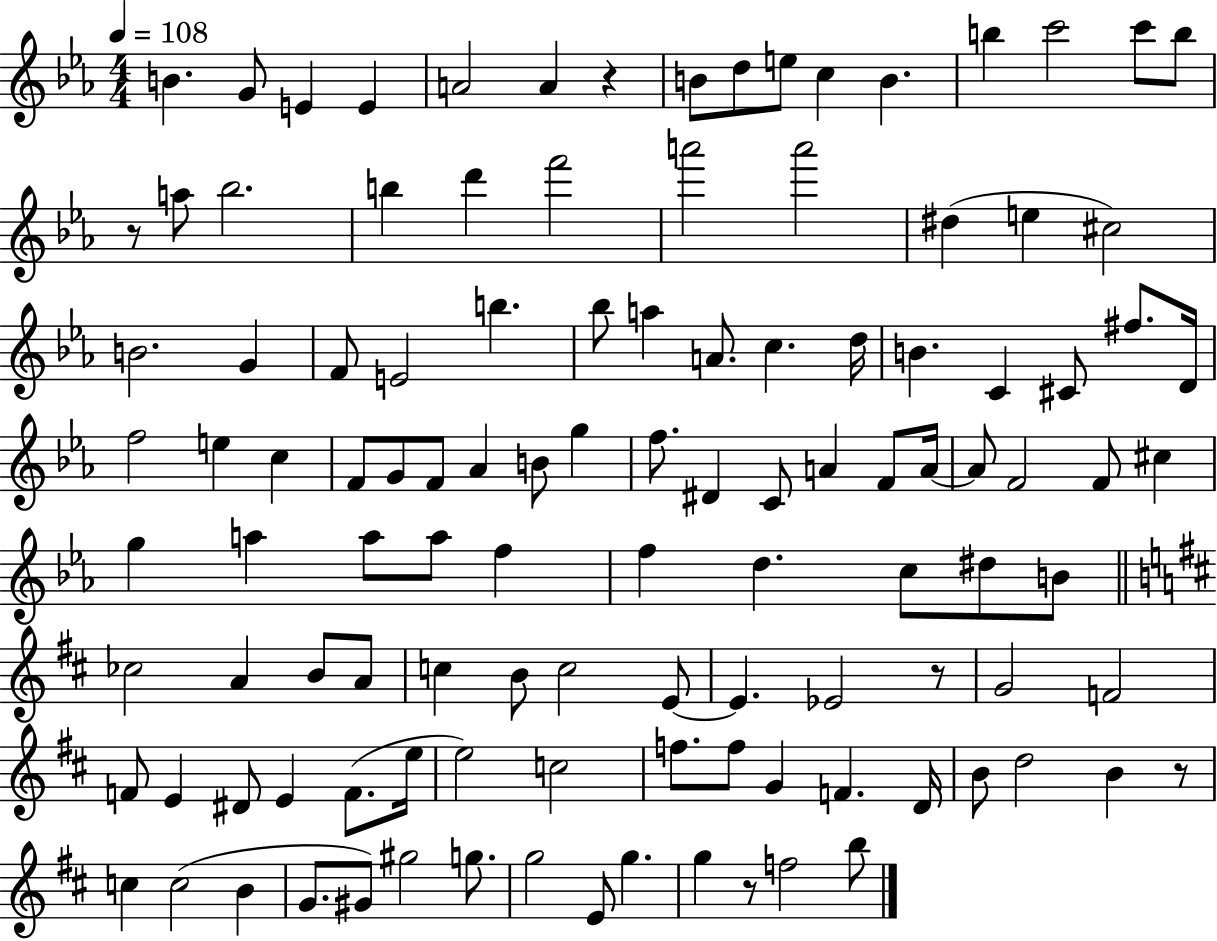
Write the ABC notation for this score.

X:1
T:
M:4/4
L:1/8
Q:1/4=108
K:Eb
=B3 G =E2 =E2 | =A4 =A2 z2 | =B d =e c2 =B3 | =b2 c'4 c' =b |
z =a b6 | =b2 d'2 f'4 | =a'4 =a'4 | (^d2 =e2 ^c4) |
=B6 G2 | F =E4 =b3 | b =a2 =A3/2 c3 d/2 | =B3 C2 ^C ^f3/2 D/2 |
f4 =e2 c2 | F G F A2 =B g2 | f3/2 ^D2 C =A2 F =A/2- | =A F4 F ^c2 |
g2 =a2 =a =a f2 | f2 d3 c ^d =B ||
K:D
_c4 A2 B A | =c2 B =c4 E- | E3 _E4 z | G4 =F4 |
=F E2 ^D E2 (=F3/2 e/2 | e4) =c4 | =f3/2 =f G2 =F3 D/2 | B d4 B2 z |
=c2 (=c4 B2 | G3/2 ^G) ^g4 =g3/2 | g4 E g3 | g2 z =f4 b |]